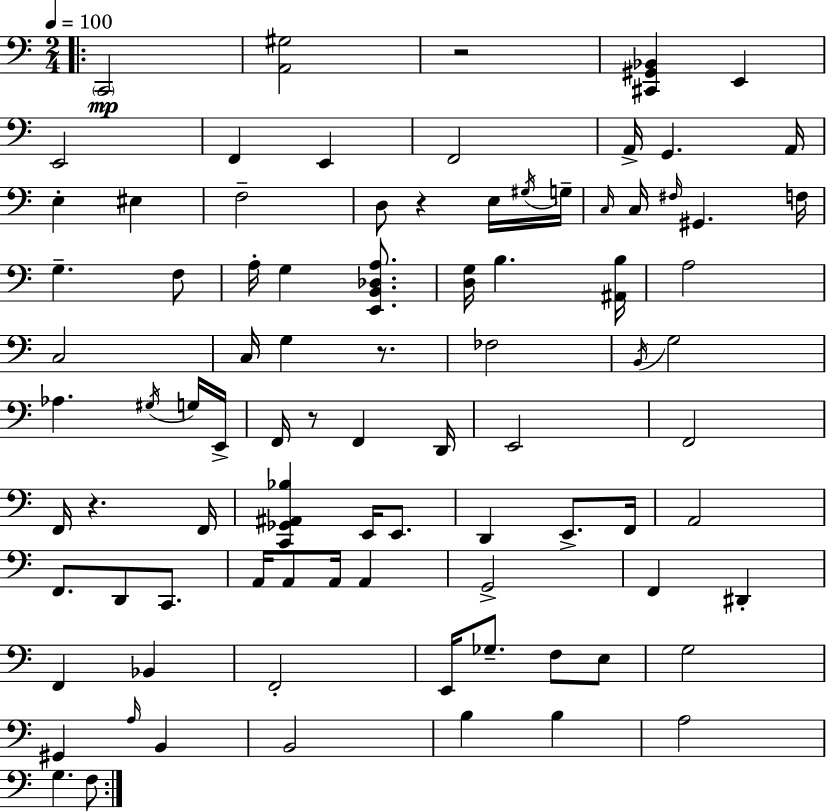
C2/h [A2,G#3]/h R/h [C#2,G#2,Bb2]/q E2/q E2/h F2/q E2/q F2/h A2/s G2/q. A2/s E3/q E#3/q F3/h D3/e R/q E3/s {G#3/s} G3/s {C3/s} C3/s {F#3/s} G#2/q. F3/s G3/q. F3/e A3/s G3/q [E2,B2,Db3,A3]/e. [D3,G3]/s B3/q. [A#2,B3]/s A3/h C3/h C3/s G3/q R/e. Fb3/h {B2/s} G3/h Ab3/q. {G#3/s} G3/s E2/s F2/s R/e F2/q D2/s E2/h F2/h F2/s R/q. F2/s [C2,Gb2,A#2,Bb3]/q E2/s E2/e. D2/q E2/e. F2/s A2/h F2/e. D2/e C2/e. A2/s A2/e A2/s A2/q G2/h F2/q D#2/q F2/q Bb2/q F2/h E2/s Gb3/e. F3/e E3/e G3/h G#2/q {A3/s} B2/q B2/h B3/q B3/q A3/h G3/q. F3/e